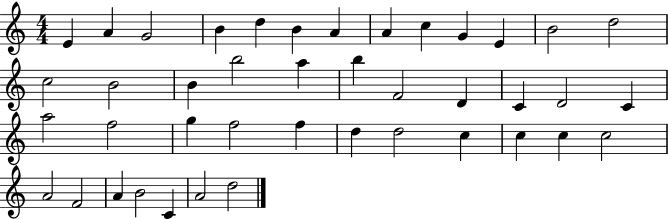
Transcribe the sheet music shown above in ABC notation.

X:1
T:
M:4/4
L:1/8
K:C
E2 A2 G4 | B2 d2 B2 A2 | A2 c2 G2 E2 | B4 d4 |
c4 B4 | B2 b4 a2 | b2 F4 D2 | C2 D4 C2 |
a4 f4 | g2 f4 f2 | d2 d4 c2 | c2 c2 c4 |
A4 F4 | A2 B4 C2 | A4 d4 |]